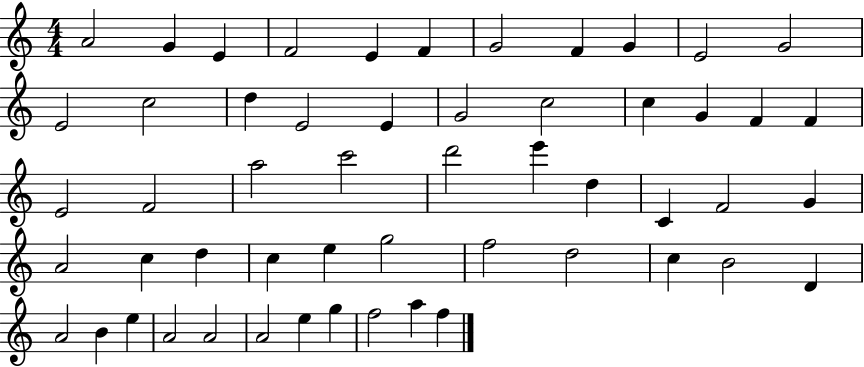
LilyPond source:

{
  \clef treble
  \numericTimeSignature
  \time 4/4
  \key c \major
  a'2 g'4 e'4 | f'2 e'4 f'4 | g'2 f'4 g'4 | e'2 g'2 | \break e'2 c''2 | d''4 e'2 e'4 | g'2 c''2 | c''4 g'4 f'4 f'4 | \break e'2 f'2 | a''2 c'''2 | d'''2 e'''4 d''4 | c'4 f'2 g'4 | \break a'2 c''4 d''4 | c''4 e''4 g''2 | f''2 d''2 | c''4 b'2 d'4 | \break a'2 b'4 e''4 | a'2 a'2 | a'2 e''4 g''4 | f''2 a''4 f''4 | \break \bar "|."
}